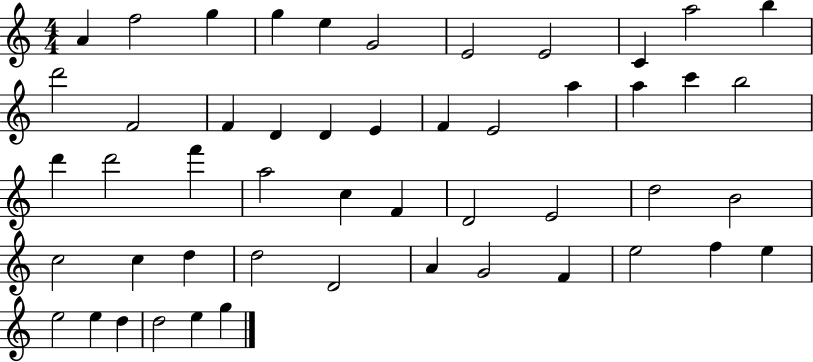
A4/q F5/h G5/q G5/q E5/q G4/h E4/h E4/h C4/q A5/h B5/q D6/h F4/h F4/q D4/q D4/q E4/q F4/q E4/h A5/q A5/q C6/q B5/h D6/q D6/h F6/q A5/h C5/q F4/q D4/h E4/h D5/h B4/h C5/h C5/q D5/q D5/h D4/h A4/q G4/h F4/q E5/h F5/q E5/q E5/h E5/q D5/q D5/h E5/q G5/q